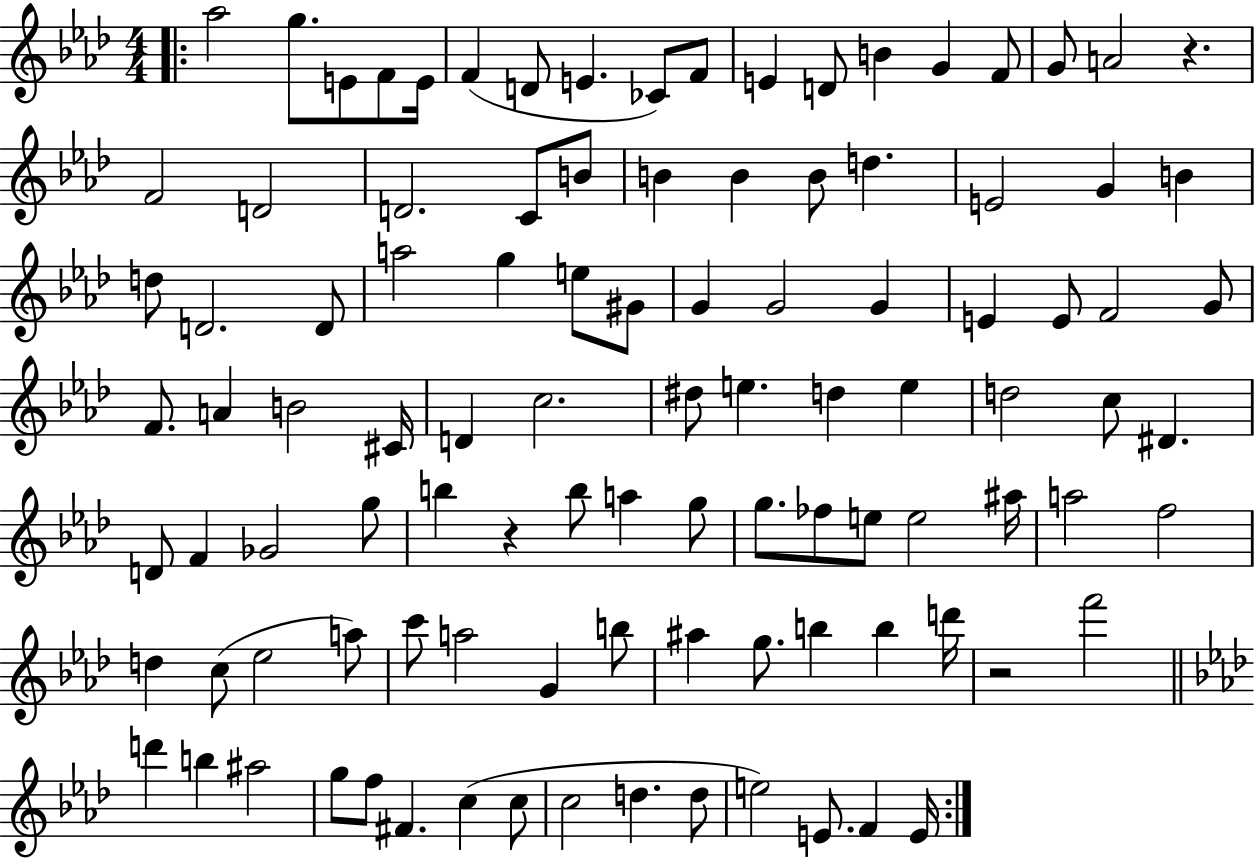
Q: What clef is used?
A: treble